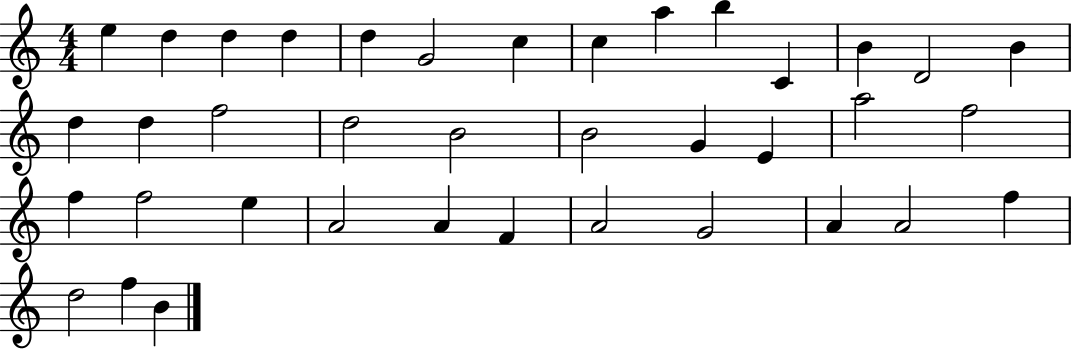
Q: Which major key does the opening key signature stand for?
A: C major